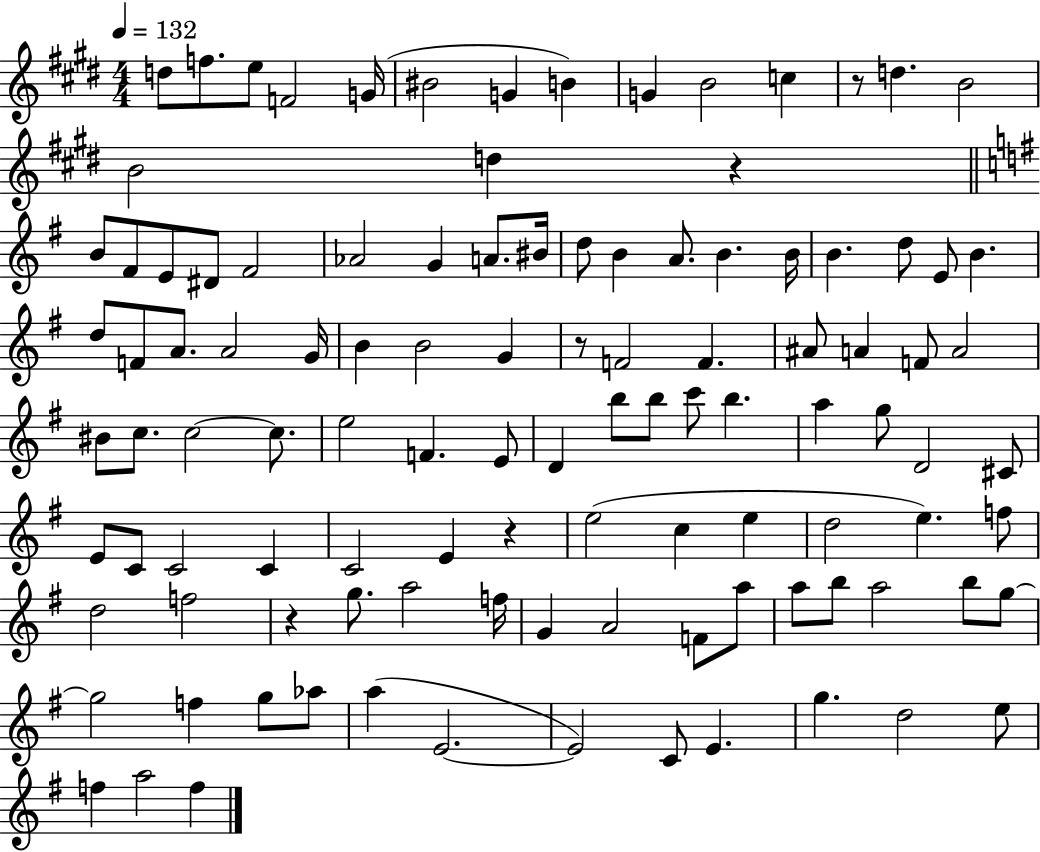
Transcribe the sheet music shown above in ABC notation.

X:1
T:
M:4/4
L:1/8
Q:1/4=132
K:E
=d =f3/2 e =F4 (=G/2 | ^B4 =G2 =B2) | =G2 B4 =c2 | z =d3 B4 |
B4 =d2 z2 ||
K:G
B F E ^D F4 | _A4 G2 =A3/2 ^B/2 | d B2 A3/2 B3 B/2 | B3 d E B3 |
d =F A3/2 A4 G/2 | B2 B4 G2 | z =F4 =F3 | ^A =A2 =F =A4 |
^B c3/2 c4- c3/2 | e4 =F3 E | D2 b b c' b3 | a2 g D4 ^C |
E C C4 C2 | C4 E2 z2 | (e4 c2 e2 | d4 e3) =f |
d4 =f4 | z2 g3/2 a4 =f/2 | G2 A4 =F a | a b a4 b g- |
g4 =f2 g _a | (a2 E6- | E4) C E3 | g3 d4 e |
=f2 a4 =f2 |]